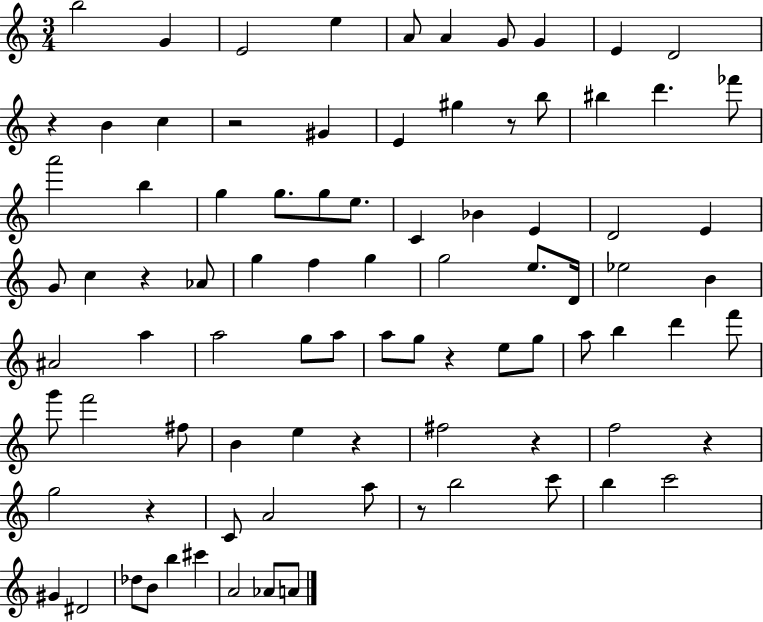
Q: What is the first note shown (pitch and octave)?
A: B5